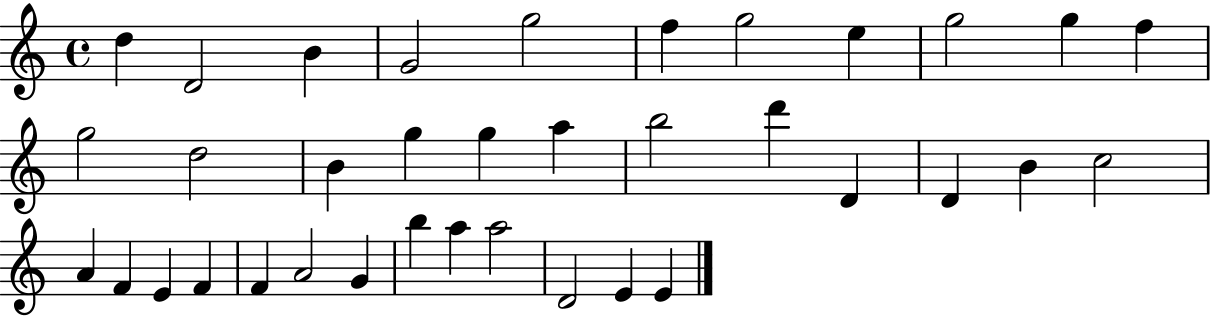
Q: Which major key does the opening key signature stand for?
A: C major